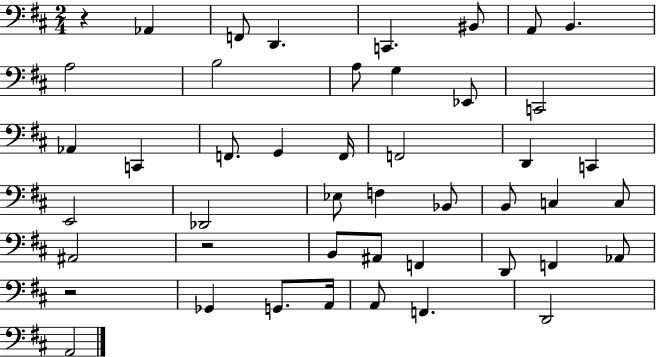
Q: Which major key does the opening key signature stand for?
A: D major